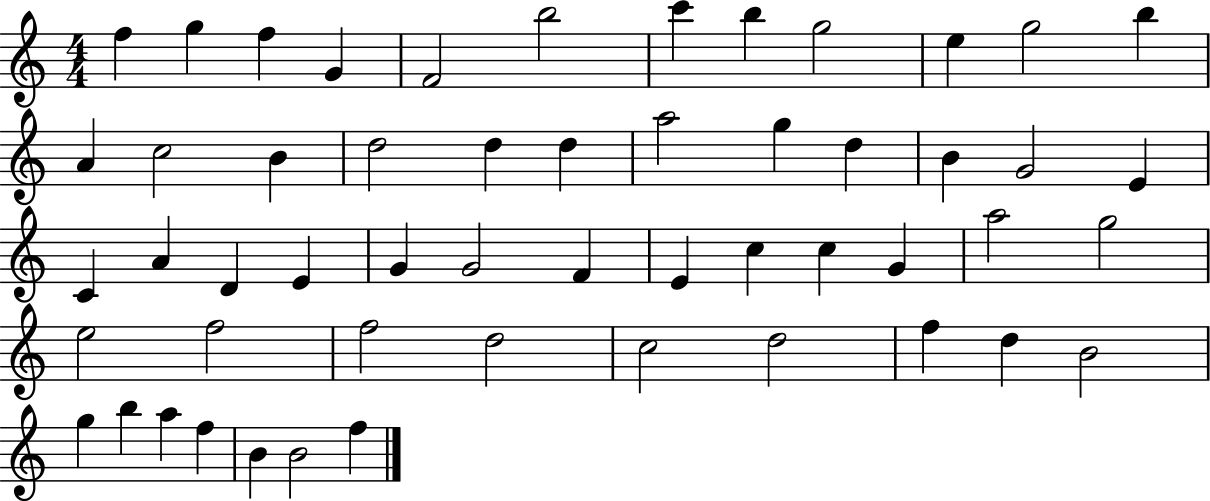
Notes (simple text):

F5/q G5/q F5/q G4/q F4/h B5/h C6/q B5/q G5/h E5/q G5/h B5/q A4/q C5/h B4/q D5/h D5/q D5/q A5/h G5/q D5/q B4/q G4/h E4/q C4/q A4/q D4/q E4/q G4/q G4/h F4/q E4/q C5/q C5/q G4/q A5/h G5/h E5/h F5/h F5/h D5/h C5/h D5/h F5/q D5/q B4/h G5/q B5/q A5/q F5/q B4/q B4/h F5/q